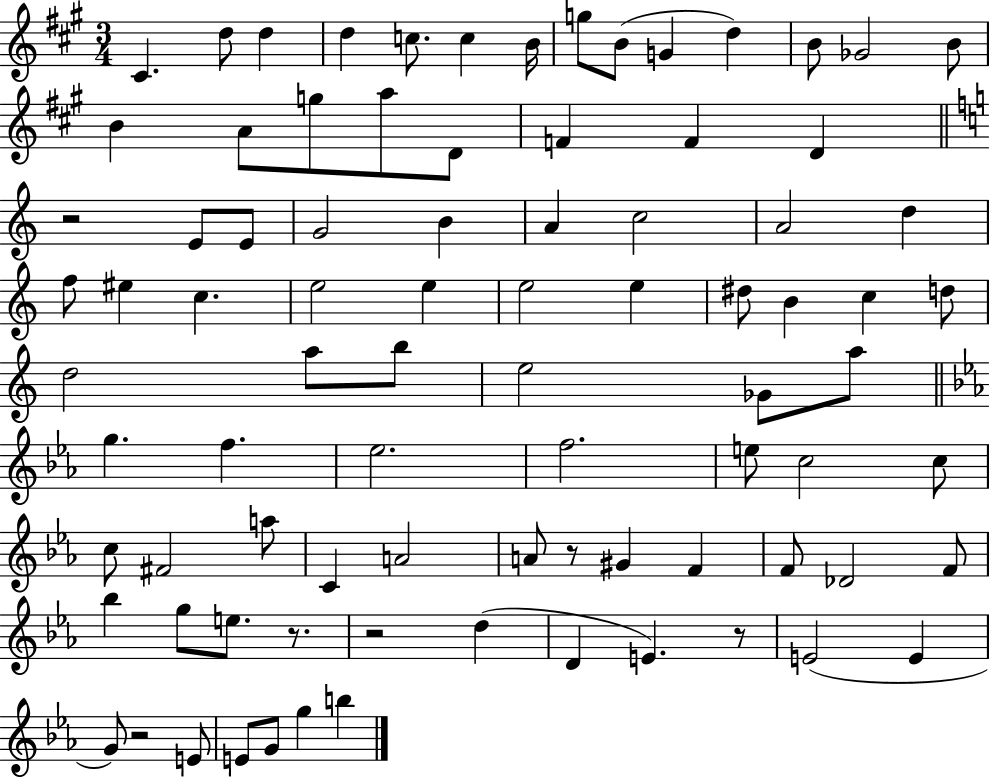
X:1
T:
M:3/4
L:1/8
K:A
C3 d d2 | d2 =c3/2 =c2 B/2 | =g (B =G2 d2) | B _G4 B |
B2 A =g a D | =F2 =F2 D2 ||
K:C
z4 E E | G4 B2 | A2 c4 | A4 d2 |
f ^e2 c3 | e4 e2 | e4 e2 | ^d B2 c2 =d |
d4 a b | e4 _G a ||
K:Eb
g3 f3 | e6 | f6 | =e c4 c |
c ^F4 =a | C2 =A4 | =A z ^G2 F2 | F _D4 F |
b2 g =e3/2 z3/2 | z4 (d2 | D2 =E3) z | (=E4 =E2 |
G) z4 =E | =E G g2 =b2 |]